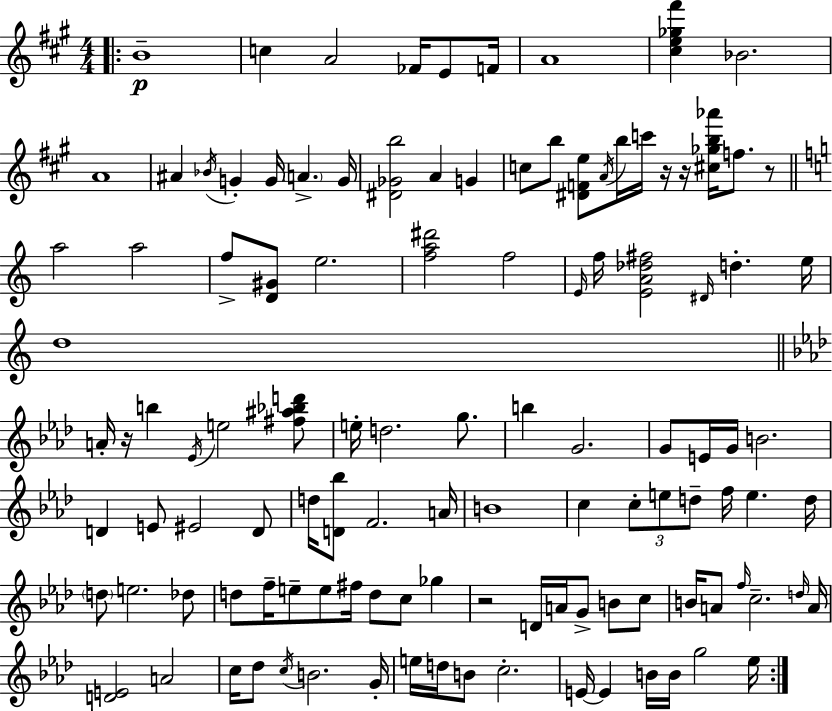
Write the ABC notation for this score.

X:1
T:
M:4/4
L:1/8
K:A
|: !p!!tenuto!B8 | =c2 A4 _F/2 E =F/2 | A8 | [ce_gf']2 _B6 |
A8 | ^A2 {/_B/2} .=G2 =G/2 !accent!=A3 =G/2 | [^D_Gb]4 A2 =G2 | =c b [^D=Fe] {/A/2} b/2 =c'/2 z/2 z/2 [^c_gb_a']/2 =f3/2 z ||
K:C
a4 a4 | !accent!f [D^G] e6 | [fa^d']4 f4 | {E/2} f/2 [EA_d^f]4 {^D/2} .=d3 e/2 |
d8 ||
K:Fm
.=A/2 z/2 =b2 {/E/2} =e4 [^f^a_b=d'] | .=e/2 =d6 g3/2 | =b2 G6 | G =E/2 G/2 =B6 |
=D2 =E ^E4 =D | =d/2 [=Db] F6 =A/2 | =B8 | c2 (3.c =e !tenuto!=d f/2 =e3 =d/2 |
=d =e6 _d | =d !tenuto!f/2 !tenuto!=e =e ^f/2 =d c _g2 | z4 =D/2 =A/2 !accent!G =B c | =B/2 =A {f/2} !tenuto!c6 {=d/2} =A/2 |
[=D=E]4 =A4 | c/2 d {/c/2} =B6 .G/2 | =e/2 =d/2 =B .c6 | =E/2- =E2 =B/2 =B/2 g4 _e/2 :|